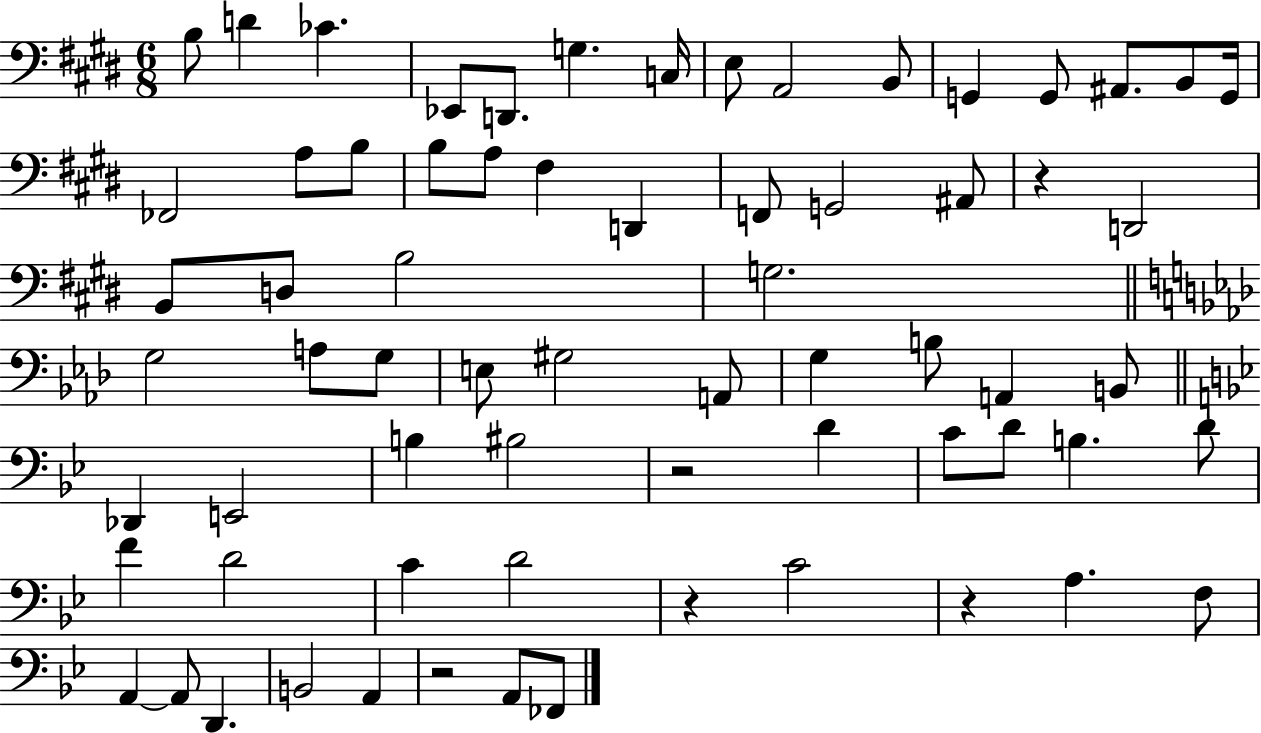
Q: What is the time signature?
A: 6/8